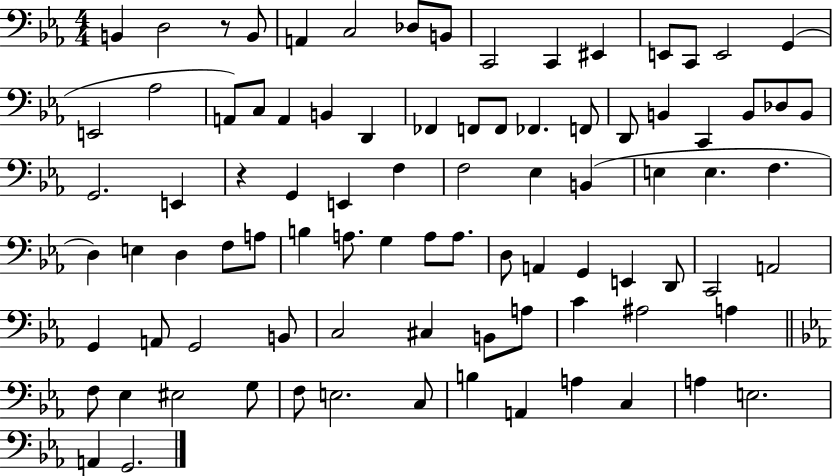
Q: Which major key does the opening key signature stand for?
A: Eb major